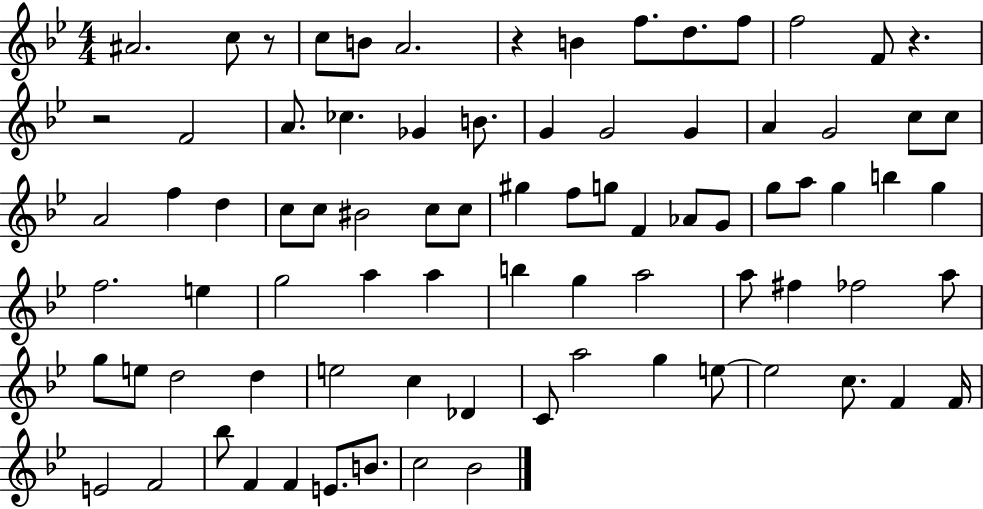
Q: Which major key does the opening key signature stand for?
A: Bb major